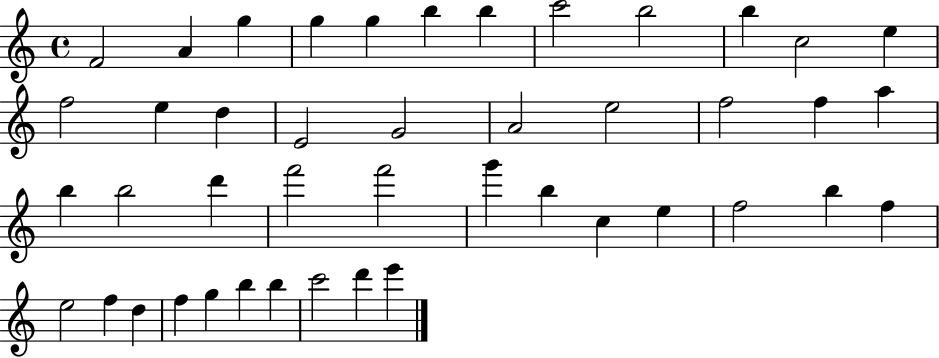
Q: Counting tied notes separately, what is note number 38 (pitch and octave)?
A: F5